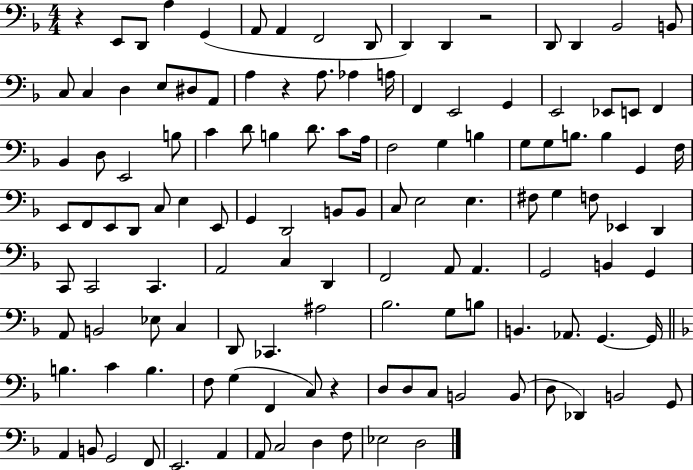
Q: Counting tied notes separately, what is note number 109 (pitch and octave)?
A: Db2